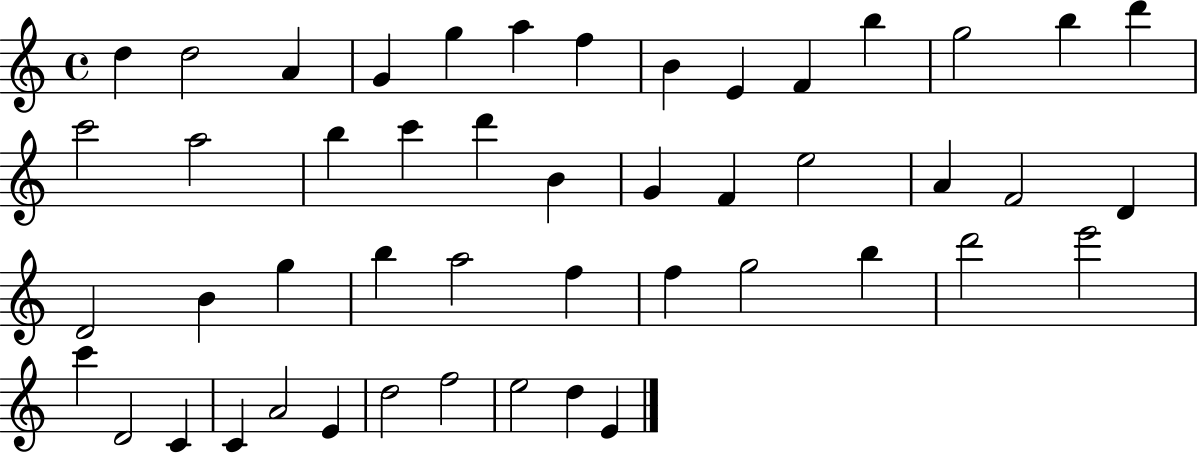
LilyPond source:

{
  \clef treble
  \time 4/4
  \defaultTimeSignature
  \key c \major
  d''4 d''2 a'4 | g'4 g''4 a''4 f''4 | b'4 e'4 f'4 b''4 | g''2 b''4 d'''4 | \break c'''2 a''2 | b''4 c'''4 d'''4 b'4 | g'4 f'4 e''2 | a'4 f'2 d'4 | \break d'2 b'4 g''4 | b''4 a''2 f''4 | f''4 g''2 b''4 | d'''2 e'''2 | \break c'''4 d'2 c'4 | c'4 a'2 e'4 | d''2 f''2 | e''2 d''4 e'4 | \break \bar "|."
}